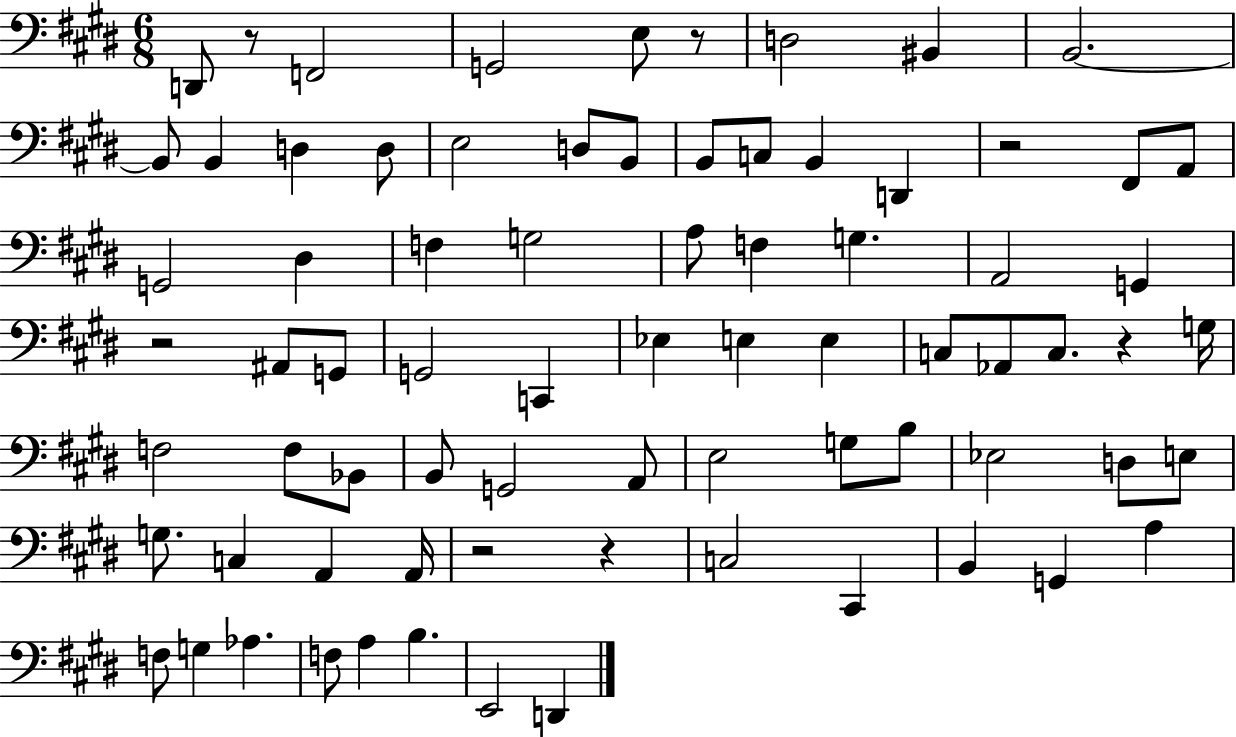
D2/e R/e F2/h G2/h E3/e R/e D3/h B#2/q B2/h. B2/e B2/q D3/q D3/e E3/h D3/e B2/e B2/e C3/e B2/q D2/q R/h F#2/e A2/e G2/h D#3/q F3/q G3/h A3/e F3/q G3/q. A2/h G2/q R/h A#2/e G2/e G2/h C2/q Eb3/q E3/q E3/q C3/e Ab2/e C3/e. R/q G3/s F3/h F3/e Bb2/e B2/e G2/h A2/e E3/h G3/e B3/e Eb3/h D3/e E3/e G3/e. C3/q A2/q A2/s R/h R/q C3/h C#2/q B2/q G2/q A3/q F3/e G3/q Ab3/q. F3/e A3/q B3/q. E2/h D2/q